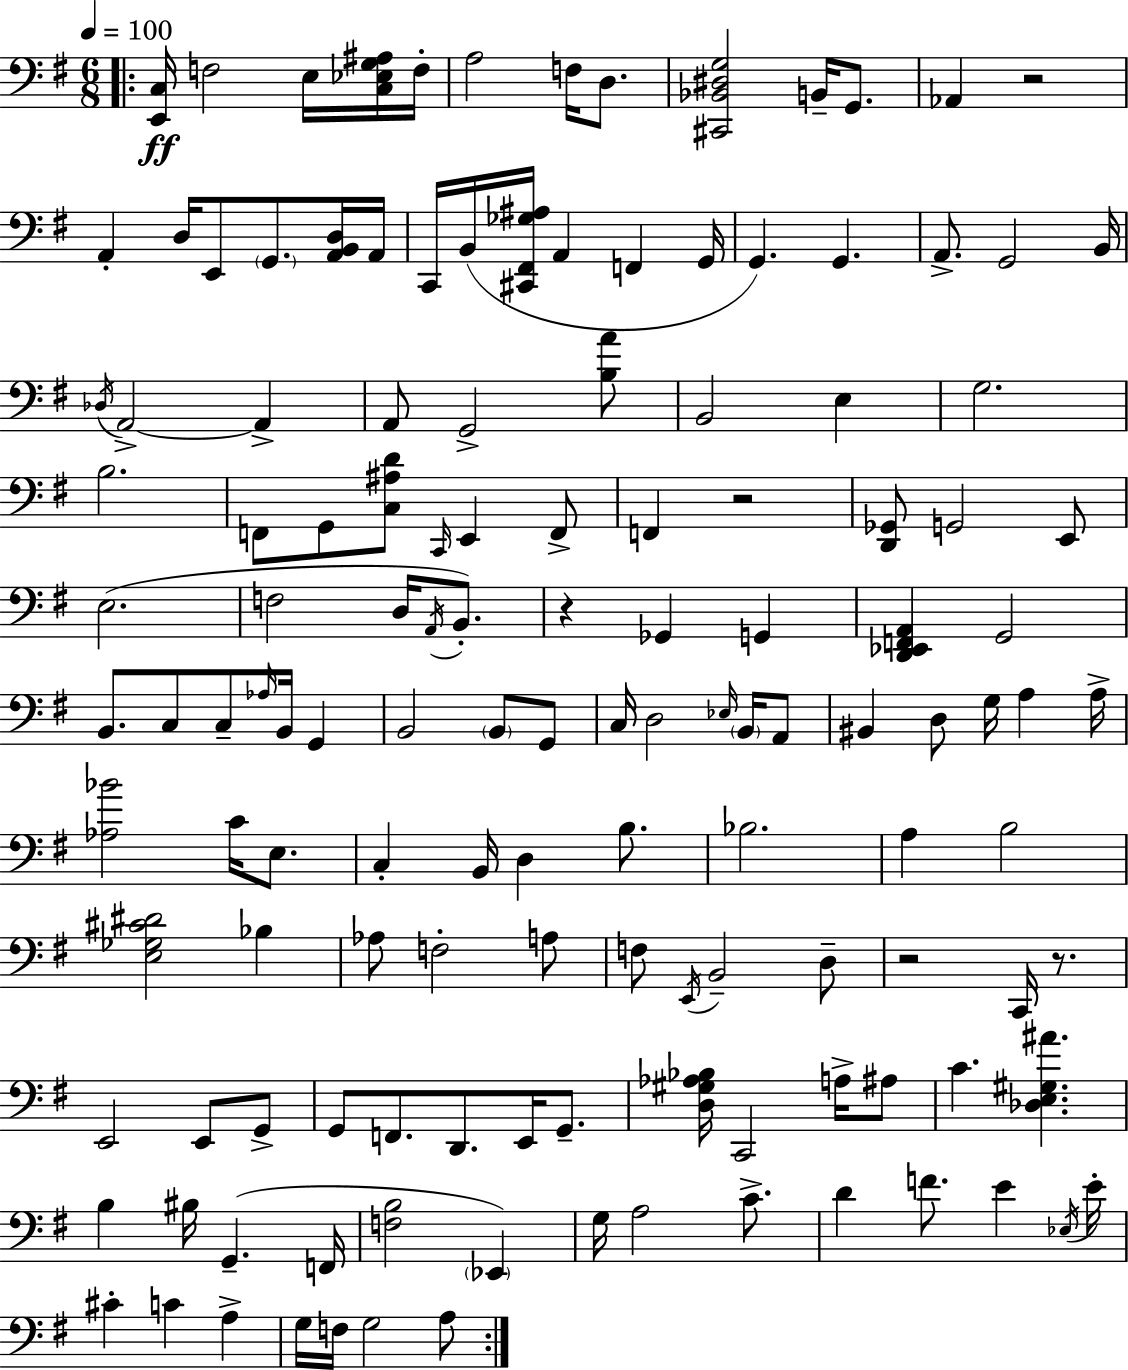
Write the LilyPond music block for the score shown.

{
  \clef bass
  \numericTimeSignature
  \time 6/8
  \key g \major
  \tempo 4 = 100
  \repeat volta 2 { \bar ".|:" <e, c>16\ff f2 e16 <c ees g ais>16 f16-. | a2 f16 d8. | <cis, bes, dis g>2 b,16-- g,8. | aes,4 r2 | \break a,4-. d16 e,8 \parenthesize g,8. <a, b, d>16 a,16 | c,16 b,16( <cis, fis, ges ais>16 a,4 f,4 g,16 | g,4.) g,4. | a,8.-> g,2 b,16 | \break \acciaccatura { des16 } a,2->~ a,4-> | a,8 g,2-> <b a'>8 | b,2 e4 | g2. | \break b2. | f,8 g,8 <c ais d'>8 \grace { c,16 } e,4 f,8-> | f,4 r2 | <d, ges,>8 g,2 e,8 | \break e2.( | f2 d16 \acciaccatura { a,16 }) b,8.-. | r4 ges,4 g,4 | <d, ees, f, a,>4 g,2 | \break b,8. c8 c8-- \grace { aes16 } b,16 g,4 | b,2 \parenthesize b,8 g,8 | c16 d2 \grace { ees16 } \parenthesize b,16 a,8 | bis,4 d8 g16 a4 a16-> | \break <aes bes'>2 c'16 e8. | c4-. b,16 d4 b8. | bes2. | a4 b2 | \break <e ges cis' dis'>2 bes4 | aes8 f2-. a8 | f8 \acciaccatura { e,16 } b,2-- d8-- | r2 c,16 r8. | \break e,2 e,8 g,8-> | g,8 f,8. d,8. e,16 g,8.-- | <d gis aes bes>16 c,2 a16-> ais8 | c'4. <des e gis ais'>4. | \break b4 bis16 g,4.--( f,16 | <f b>2 \parenthesize ees,4) | g16 a2 c'8.-> | d'4 f'8. e'4 \acciaccatura { ees16 } e'16-. | \break cis'4-. c'4 a4-> | g16 f16 g2 a8 | }
}